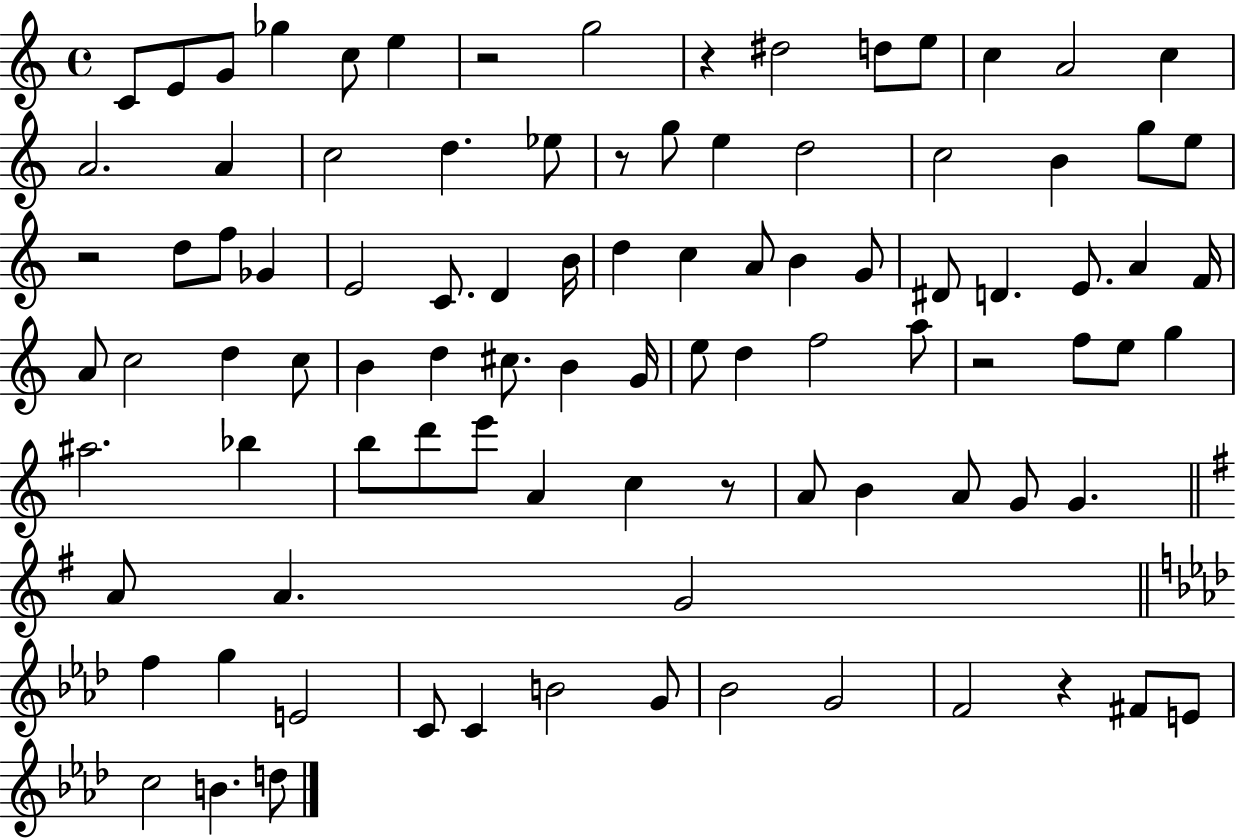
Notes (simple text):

C4/e E4/e G4/e Gb5/q C5/e E5/q R/h G5/h R/q D#5/h D5/e E5/e C5/q A4/h C5/q A4/h. A4/q C5/h D5/q. Eb5/e R/e G5/e E5/q D5/h C5/h B4/q G5/e E5/e R/h D5/e F5/e Gb4/q E4/h C4/e. D4/q B4/s D5/q C5/q A4/e B4/q G4/e D#4/e D4/q. E4/e. A4/q F4/s A4/e C5/h D5/q C5/e B4/q D5/q C#5/e. B4/q G4/s E5/e D5/q F5/h A5/e R/h F5/e E5/e G5/q A#5/h. Bb5/q B5/e D6/e E6/e A4/q C5/q R/e A4/e B4/q A4/e G4/e G4/q. A4/e A4/q. G4/h F5/q G5/q E4/h C4/e C4/q B4/h G4/e Bb4/h G4/h F4/h R/q F#4/e E4/e C5/h B4/q. D5/e